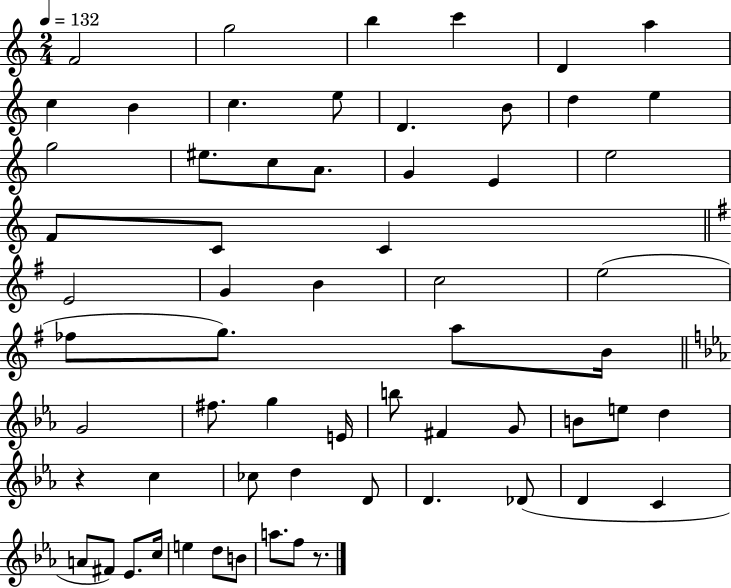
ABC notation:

X:1
T:
M:2/4
L:1/8
Q:1/4=132
K:C
F4 | g4 | b2 c'2 | D2 a2 |
c2 B2 | c3 e | D3 B | d2 e2 |
g4 | ^e3/2 c A3/2 | G2 E2 | e4 |
F C C2 ||
K:G
E4 | G2 B2 | c4 | (e4 |
_f g3/2) a B/2 ||
K:Eb
G4 | ^f3/2 g2 =E/2 | =b ^F2 G | =B =e d2 |
z2 c2 | _c d2 D | D3 (_D | D2 C2 |
=A ^F) E3/2 c/2 | =e2 d =B | =a3/2 f z3/2 |]